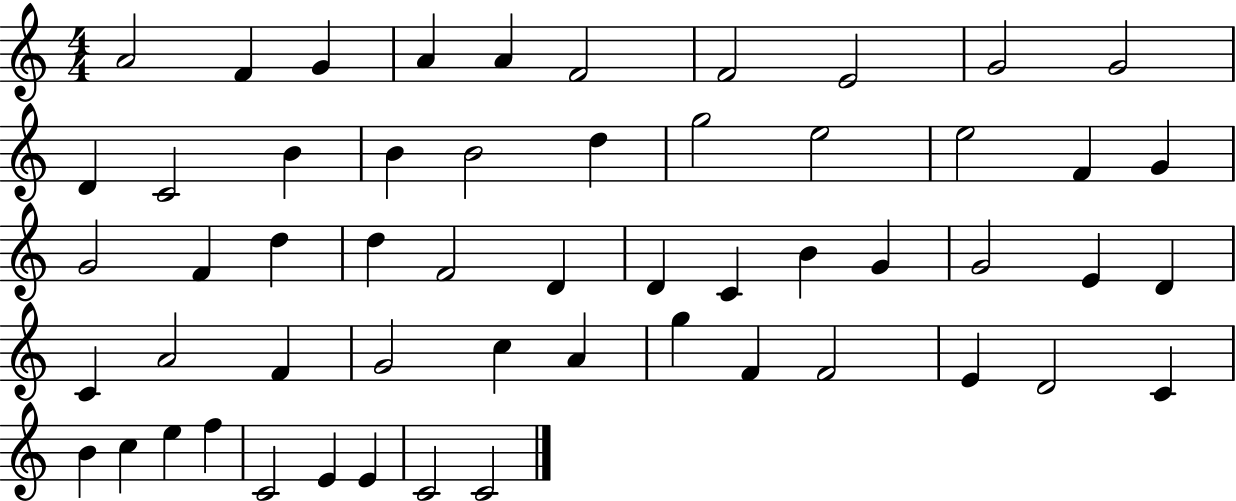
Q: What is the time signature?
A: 4/4